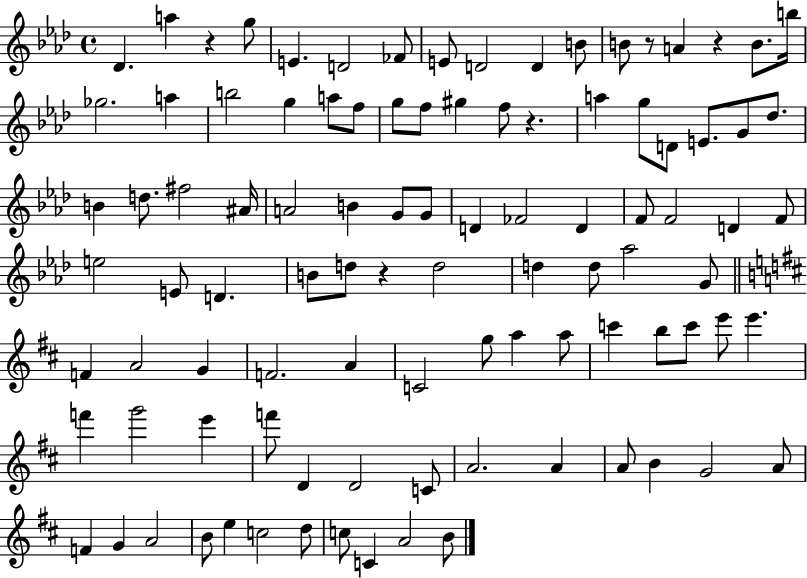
{
  \clef treble
  \time 4/4
  \defaultTimeSignature
  \key aes \major
  des'4. a''4 r4 g''8 | e'4. d'2 fes'8 | e'8 d'2 d'4 b'8 | b'8 r8 a'4 r4 b'8. b''16 | \break ges''2. a''4 | b''2 g''4 a''8 f''8 | g''8 f''8 gis''4 f''8 r4. | a''4 g''8 d'8 e'8. g'8 des''8. | \break b'4 d''8. fis''2 ais'16 | a'2 b'4 g'8 g'8 | d'4 fes'2 d'4 | f'8 f'2 d'4 f'8 | \break e''2 e'8 d'4. | b'8 d''8 r4 d''2 | d''4 d''8 aes''2 g'8 | \bar "||" \break \key d \major f'4 a'2 g'4 | f'2. a'4 | c'2 g''8 a''4 a''8 | c'''4 b''8 c'''8 e'''8 e'''4. | \break f'''4 g'''2 e'''4 | f'''8 d'4 d'2 c'8 | a'2. a'4 | a'8 b'4 g'2 a'8 | \break f'4 g'4 a'2 | b'8 e''4 c''2 d''8 | c''8 c'4 a'2 b'8 | \bar "|."
}